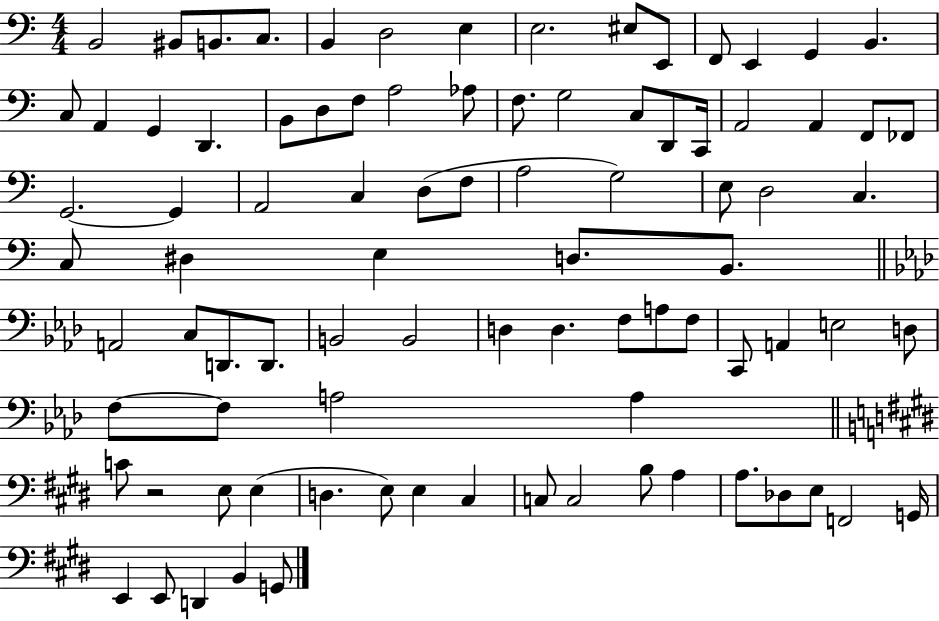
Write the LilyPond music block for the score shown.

{
  \clef bass
  \numericTimeSignature
  \time 4/4
  \key c \major
  b,2 bis,8 b,8. c8. | b,4 d2 e4 | e2. eis8 e,8 | f,8 e,4 g,4 b,4. | \break c8 a,4 g,4 d,4. | b,8 d8 f8 a2 aes8 | f8. g2 c8 d,8 c,16 | a,2 a,4 f,8 fes,8 | \break g,2.~ g,4 | a,2 c4 d8( f8 | a2 g2) | e8 d2 c4. | \break c8 dis4 e4 d8. b,8. | \bar "||" \break \key aes \major a,2 c8 d,8. d,8. | b,2 b,2 | d4 d4. f8 a8 f8 | c,8 a,4 e2 d8 | \break f8~ f8 a2 a4 | \bar "||" \break \key e \major c'8 r2 e8 e4( | d4. e8) e4 cis4 | c8 c2 b8 a4 | a8. des8 e8 f,2 g,16 | \break e,4 e,8 d,4 b,4 g,8 | \bar "|."
}